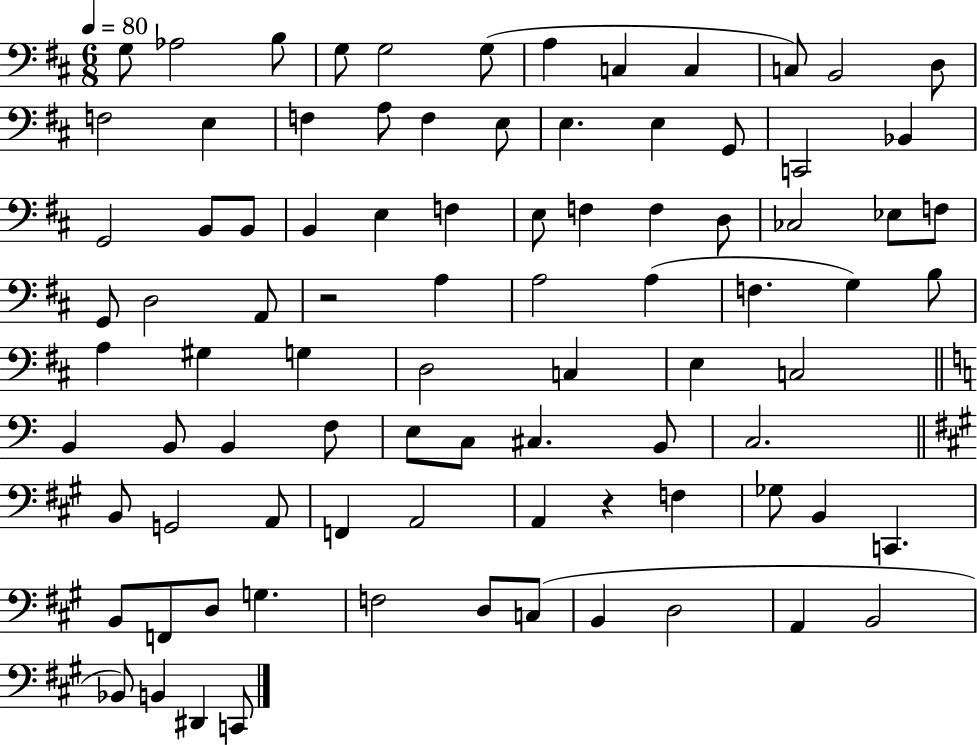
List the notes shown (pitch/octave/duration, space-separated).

G3/e Ab3/h B3/e G3/e G3/h G3/e A3/q C3/q C3/q C3/e B2/h D3/e F3/h E3/q F3/q A3/e F3/q E3/e E3/q. E3/q G2/e C2/h Bb2/q G2/h B2/e B2/e B2/q E3/q F3/q E3/e F3/q F3/q D3/e Cb3/h Eb3/e F3/e G2/e D3/h A2/e R/h A3/q A3/h A3/q F3/q. G3/q B3/e A3/q G#3/q G3/q D3/h C3/q E3/q C3/h B2/q B2/e B2/q F3/e E3/e C3/e C#3/q. B2/e C3/h. B2/e G2/h A2/e F2/q A2/h A2/q R/q F3/q Gb3/e B2/q C2/q. B2/e F2/e D3/e G3/q. F3/h D3/e C3/e B2/q D3/h A2/q B2/h Bb2/e B2/q D#2/q C2/e